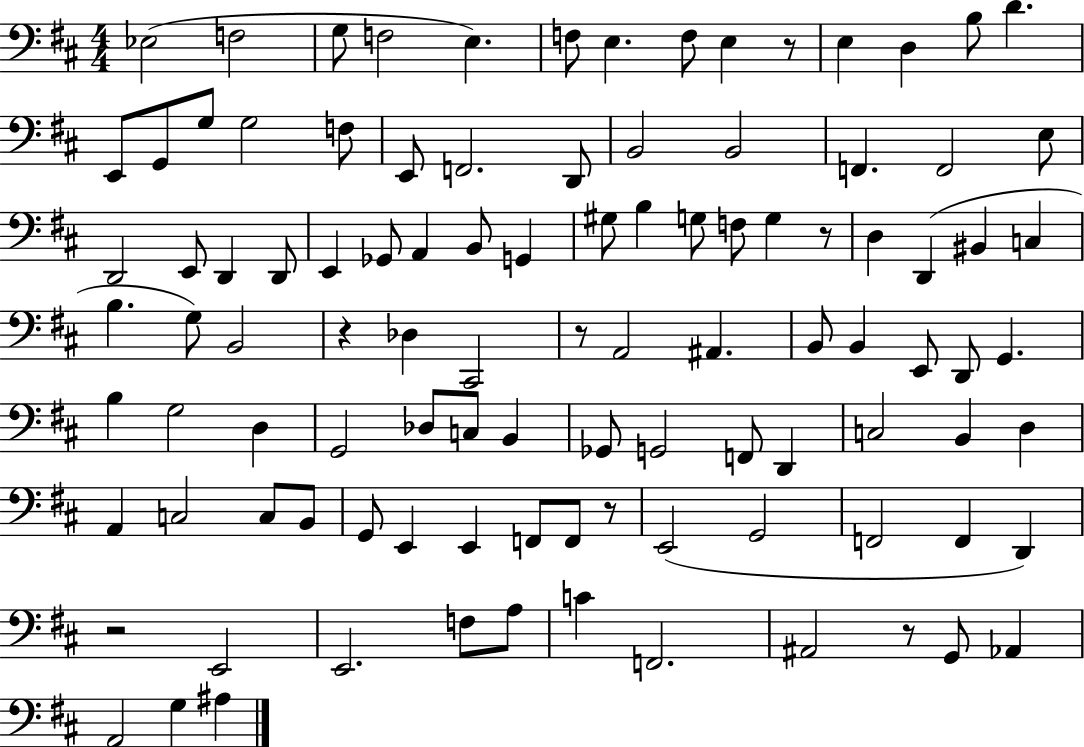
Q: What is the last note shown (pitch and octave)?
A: A#3